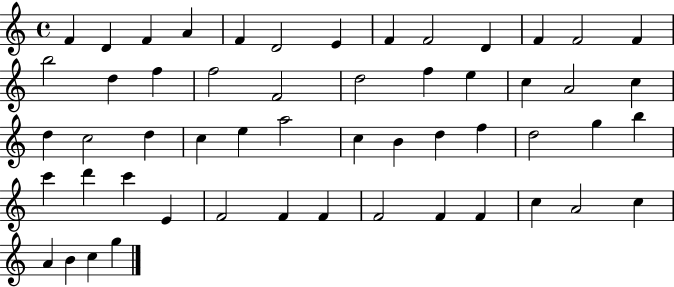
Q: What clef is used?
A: treble